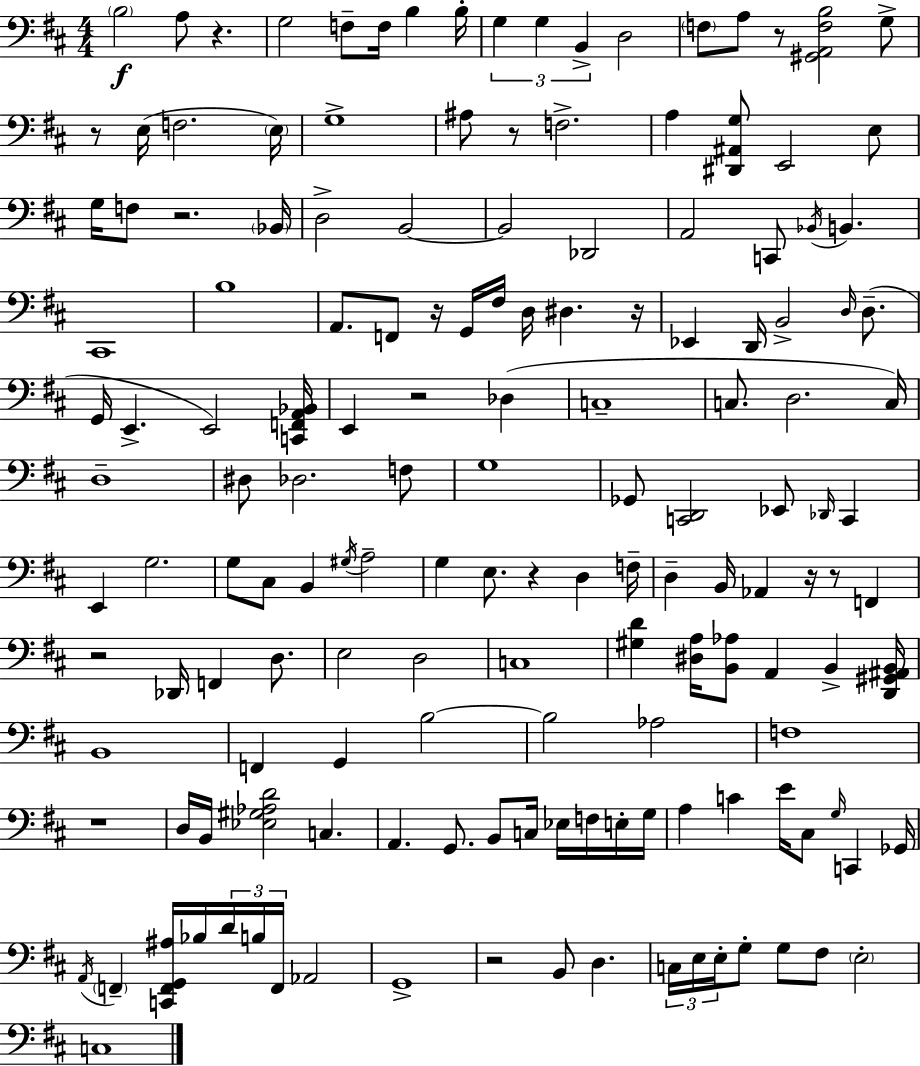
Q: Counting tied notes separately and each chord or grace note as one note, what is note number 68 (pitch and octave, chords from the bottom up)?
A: Db2